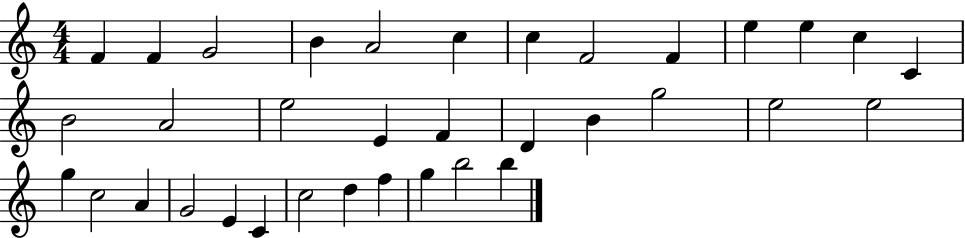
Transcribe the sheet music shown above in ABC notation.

X:1
T:
M:4/4
L:1/8
K:C
F2 F2 G4 | B2 A4 c2 | c2 F4 F2 | e2 e2 c2 C2 |
B4 A4 | e4 E2 F2 | D2 B2 g4 | e4 e4 |
g2 c4 A2 | G4 E2 C2 | c4 d2 f2 | g2 b4 b2 |]